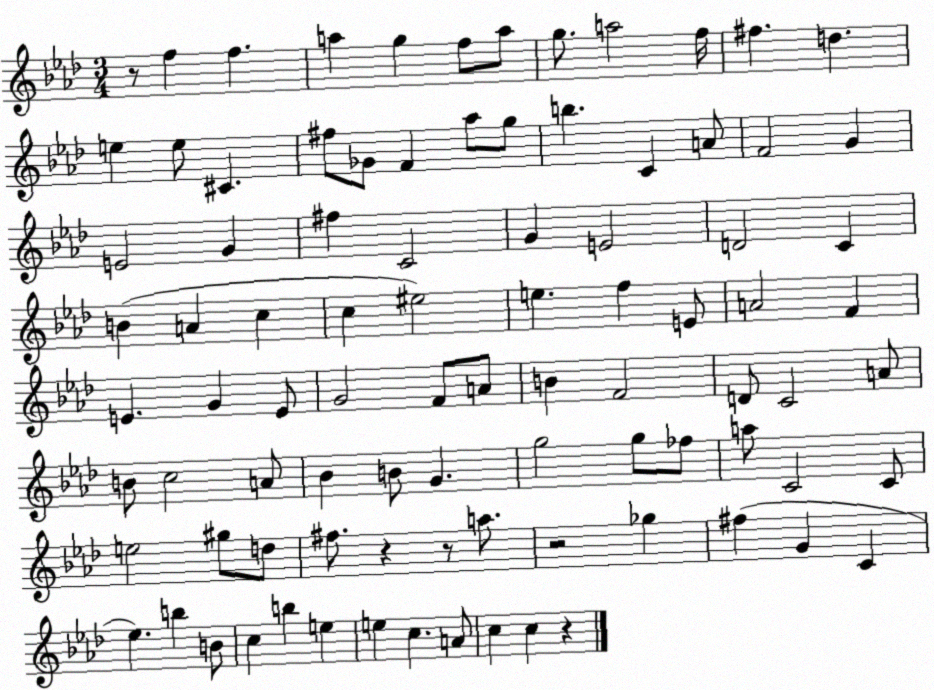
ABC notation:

X:1
T:
M:3/4
L:1/8
K:Ab
z f2 f3 | =a2 g2 f =a | g3/2 =a4 f/2 | ^f3 =d3 |
=e2 =e ^C3 | ^f _G =F2 a =g | =b3 C2 =A | F4 G2 |
=E4 G2 | ^f2 C4 | G2 =E4 | =D4 C2 |
(=B2 =A2 c2 | c2 ^e4) | =e3 f2 =E | =A4 F2 |
=E3 G2 =E | G4 F =A | =B2 F4 | =D C4 =A |
=B c4 =A | B2 =B G3 | g4 g _f | =a C4 C |
=e4 ^g =d | ^f3/2 z2 z =a3/2 | z4 _g2 | (^f2 G2 C2 |
e3) =b2 =B | c2 =b2 =e2 | =e2 c3 =A | c2 c2 z2 |]